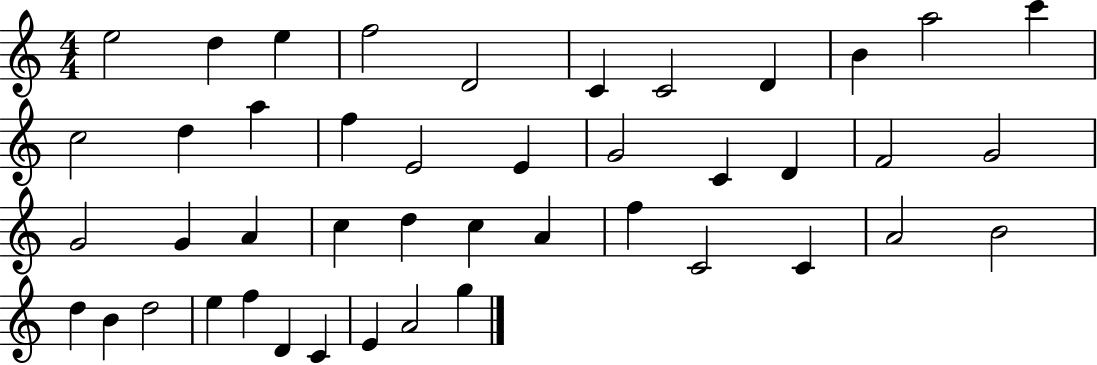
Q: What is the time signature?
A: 4/4